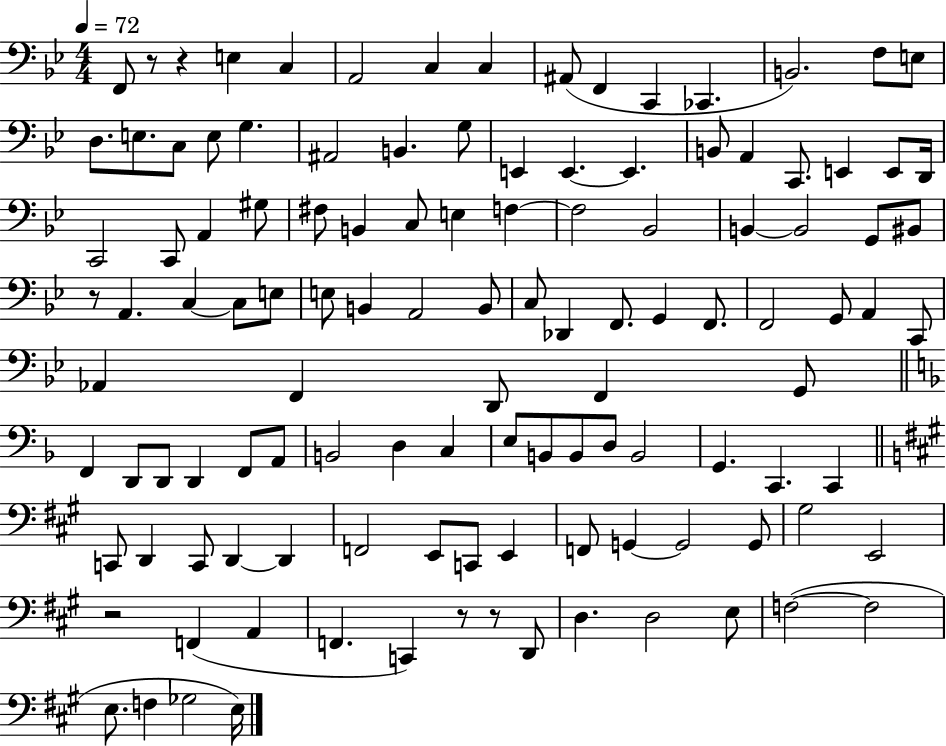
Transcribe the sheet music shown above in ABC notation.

X:1
T:
M:4/4
L:1/8
Q:1/4=72
K:Bb clef=bass
F,, z z2 =E,2 C,2 | A,,4 C,2 C,2 | (^A,, F,,2 C,,2 _C,,3 | =B,,6) F, =E, |
D,3/2 =E,3/2 C, =E, G,3 | ^A,,4 =B,,3 G, | =E,,2 =E,,3- =E,,3 | =B,, A,,2 C,,3/2 =E,,2 =E,, D,,/2 |
C,,4 C,, A,,2 ^G, | ^F, =B,,2 C, =E,2 =F,2- | F,4 B,,4 | =B,,2- =B,,4 G,, ^B,, |
z A,,3 C,2- C, =E, | =E, =B,,2 A,,4 =B,, | C, _D,,2 F,,3/2 G,,2 F,,3/2 | F,,4 G,, A,,2 C,, |
_A,,2 F,,2 D,, F,,2 G,, ||
K:F clef=bass
F,,2 D,, D,, D,,2 F,, A,, | =B,,4 D,2 C,2 | E, =B,, =B,, D, =B,,4 | G,,3 C,,3 C,,2 ||
K:A clef=bass
=C,, D,,2 =C,, D,,2- D,,2 | =F,,4 E,, =C,, E,,2 | =F,, =G,,2- =G,,4 =G,, | G,4 E,,4 |
z4 (=F,,2 A,,2 | =F,,3 =C,,2) z z D,, | D,3 D,4 E, | (=F,4- =F,4 |
E,3/2 =F,2 _G,4 E,/2) |]